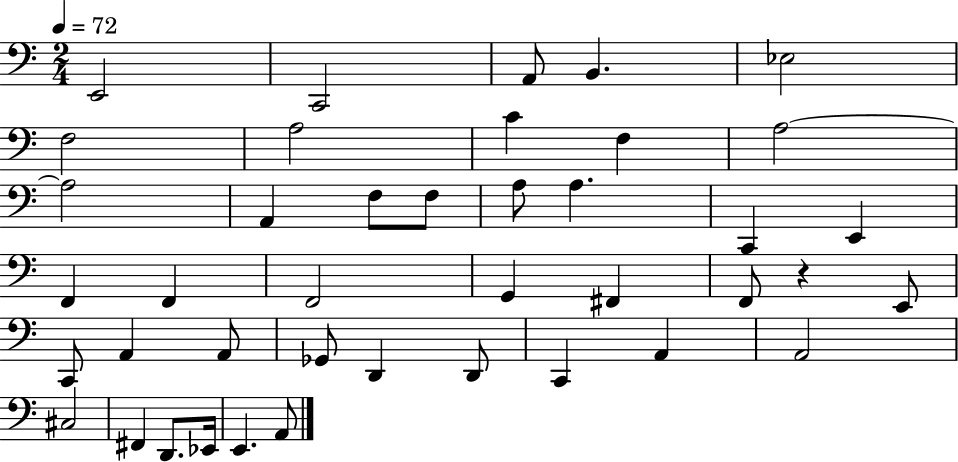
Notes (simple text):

E2/h C2/h A2/e B2/q. Eb3/h F3/h A3/h C4/q F3/q A3/h A3/h A2/q F3/e F3/e A3/e A3/q. C2/q E2/q F2/q F2/q F2/h G2/q F#2/q F2/e R/q E2/e C2/e A2/q A2/e Gb2/e D2/q D2/e C2/q A2/q A2/h C#3/h F#2/q D2/e. Eb2/s E2/q. A2/e